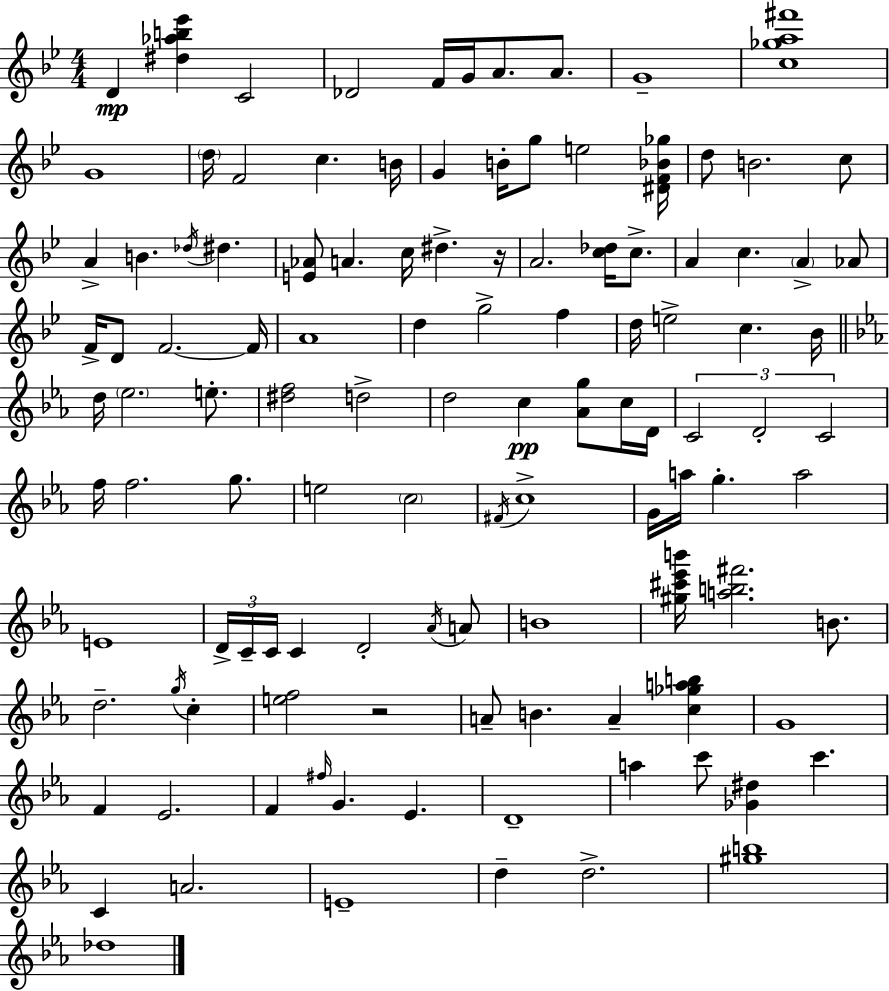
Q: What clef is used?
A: treble